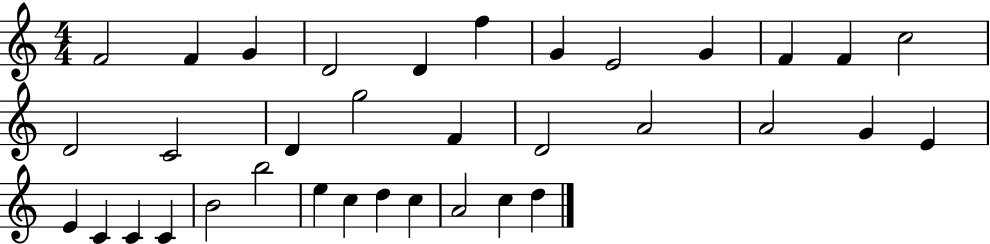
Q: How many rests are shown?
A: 0